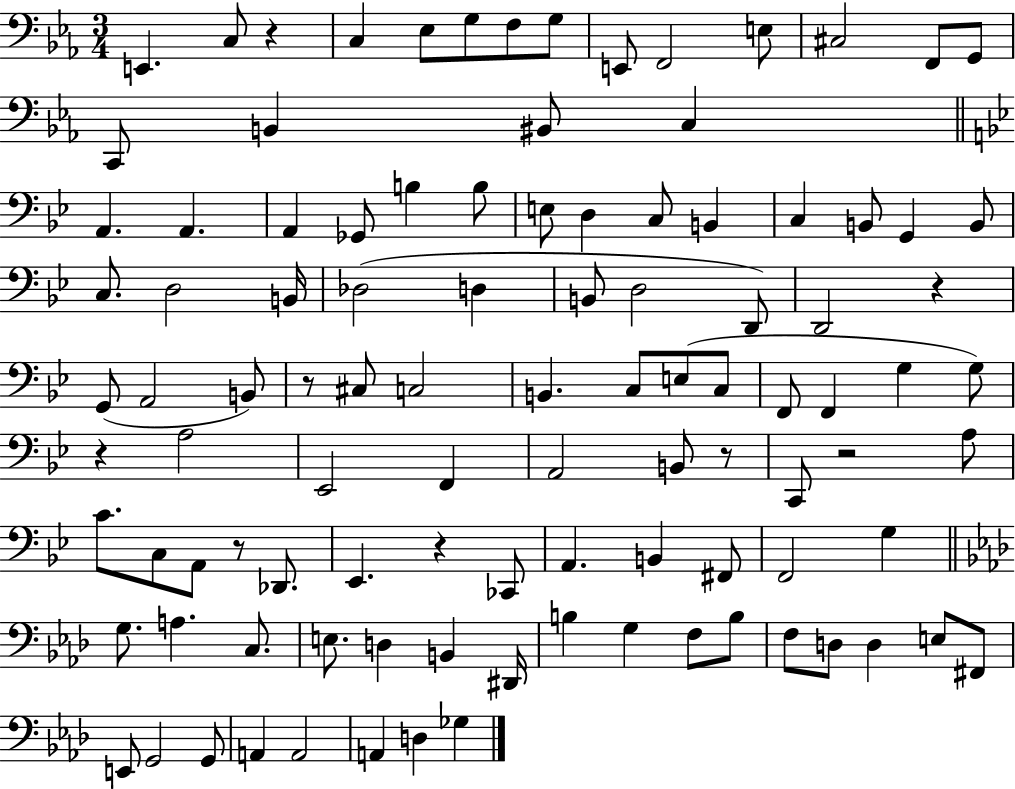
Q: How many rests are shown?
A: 8